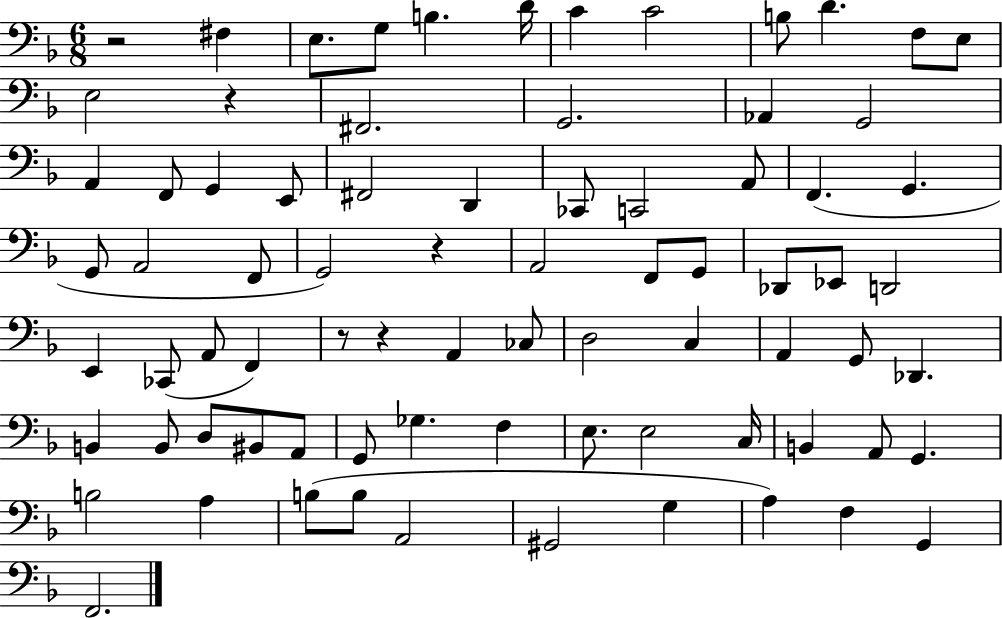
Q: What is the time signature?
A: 6/8